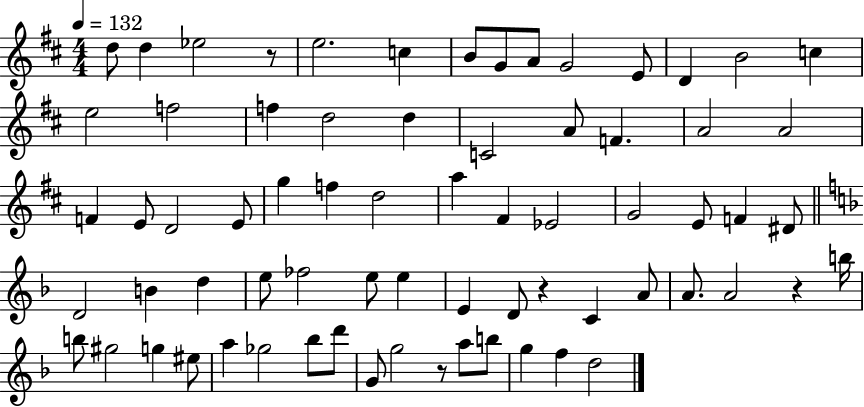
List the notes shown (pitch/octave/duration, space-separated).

D5/e D5/q Eb5/h R/e E5/h. C5/q B4/e G4/e A4/e G4/h E4/e D4/q B4/h C5/q E5/h F5/h F5/q D5/h D5/q C4/h A4/e F4/q. A4/h A4/h F4/q E4/e D4/h E4/e G5/q F5/q D5/h A5/q F#4/q Eb4/h G4/h E4/e F4/q D#4/e D4/h B4/q D5/q E5/e Fb5/h E5/e E5/q E4/q D4/e R/q C4/q A4/e A4/e. A4/h R/q B5/s B5/e G#5/h G5/q E#5/e A5/q Gb5/h Bb5/e D6/e G4/e G5/h R/e A5/e B5/e G5/q F5/q D5/h